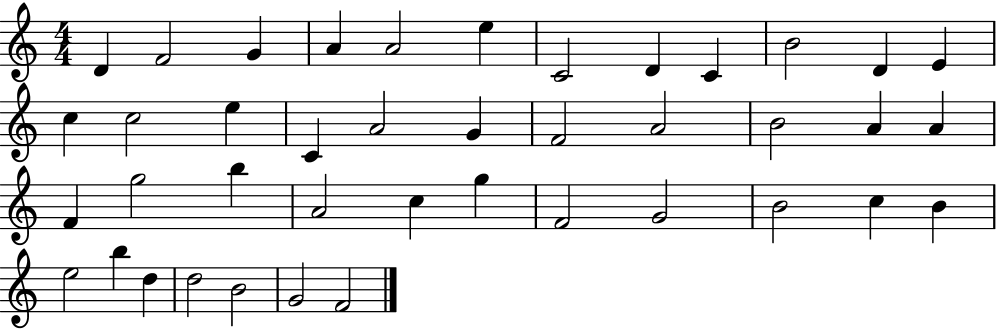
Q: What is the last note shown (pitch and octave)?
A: F4